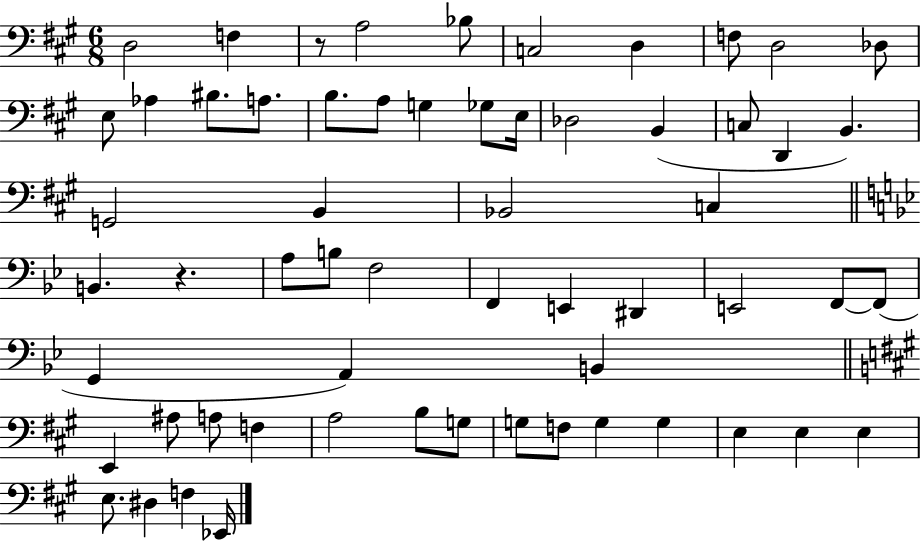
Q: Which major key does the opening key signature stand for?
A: A major